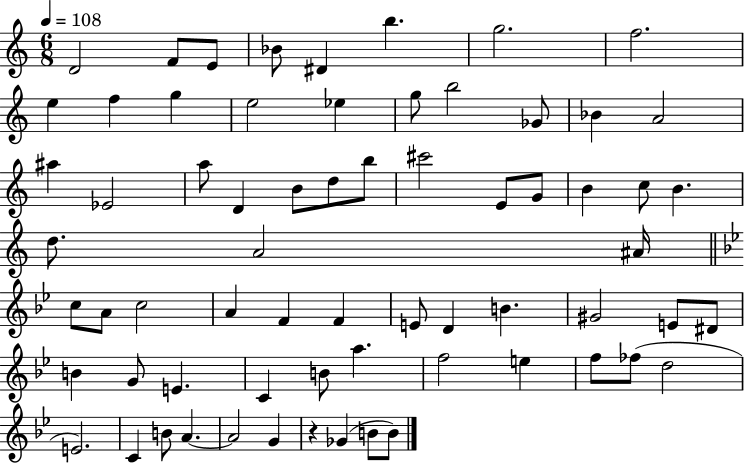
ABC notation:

X:1
T:
M:6/8
L:1/8
Q:1/4=108
K:C
D4 F E | _B ^D2 =b3 | g6 | f6 |
e2 f2 g2 | e4 _e2 | g b4 _G | _B2 A4 |
^a2 _E4 | a D2 B d b | ^c'4 E G | B2 c B3 |
d3/2 A4 ^A/2 ||
K:Gm
c A c4 | A2 F2 F2 | =E D2 =B3 | ^G4 =E ^D |
=B2 G =E3 | C2 =B a3 | f4 =e2 | f (_f d4 |
=E6) | C2 =B A3- | A4 G2 | z2 (_G2 =B =B) |]